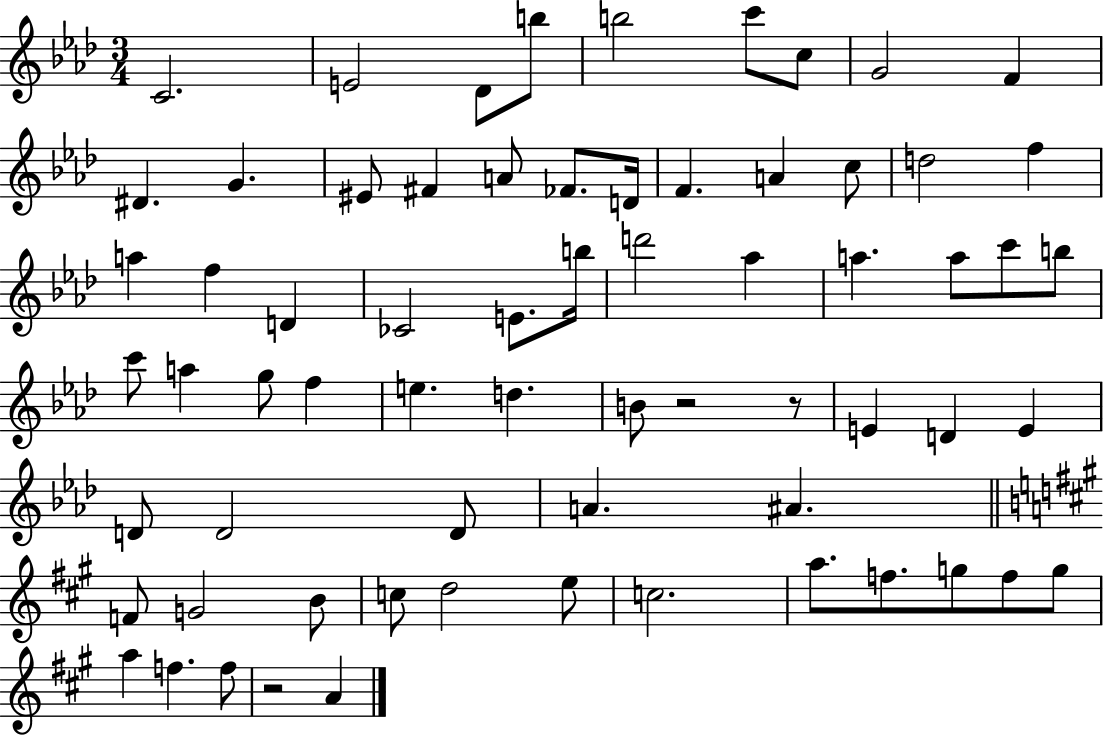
C4/h. E4/h Db4/e B5/e B5/h C6/e C5/e G4/h F4/q D#4/q. G4/q. E#4/e F#4/q A4/e Fb4/e. D4/s F4/q. A4/q C5/e D5/h F5/q A5/q F5/q D4/q Cb4/h E4/e. B5/s D6/h Ab5/q A5/q. A5/e C6/e B5/e C6/e A5/q G5/e F5/q E5/q. D5/q. B4/e R/h R/e E4/q D4/q E4/q D4/e D4/h D4/e A4/q. A#4/q. F4/e G4/h B4/e C5/e D5/h E5/e C5/h. A5/e. F5/e. G5/e F5/e G5/e A5/q F5/q. F5/e R/h A4/q